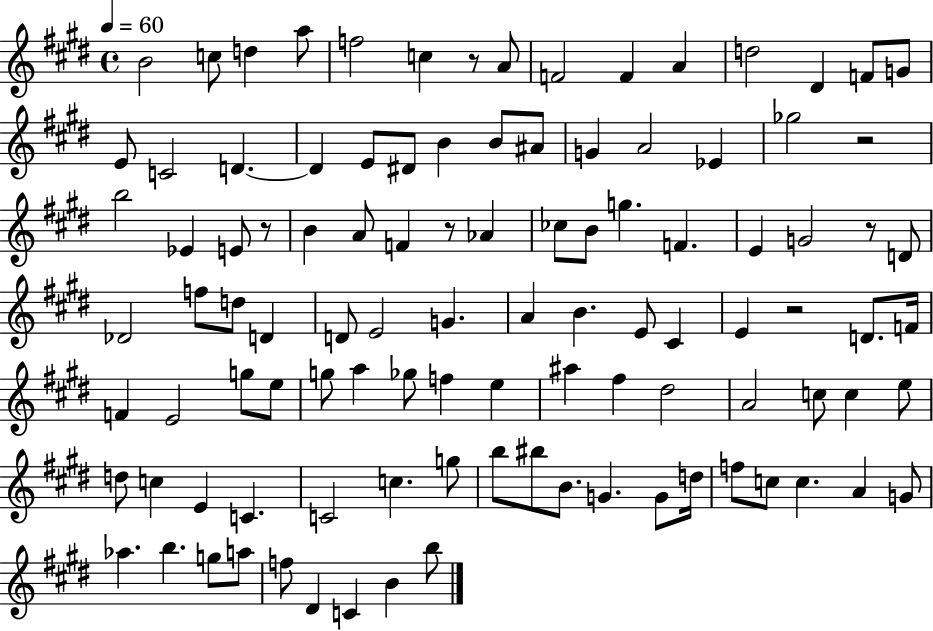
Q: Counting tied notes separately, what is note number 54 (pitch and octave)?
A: D4